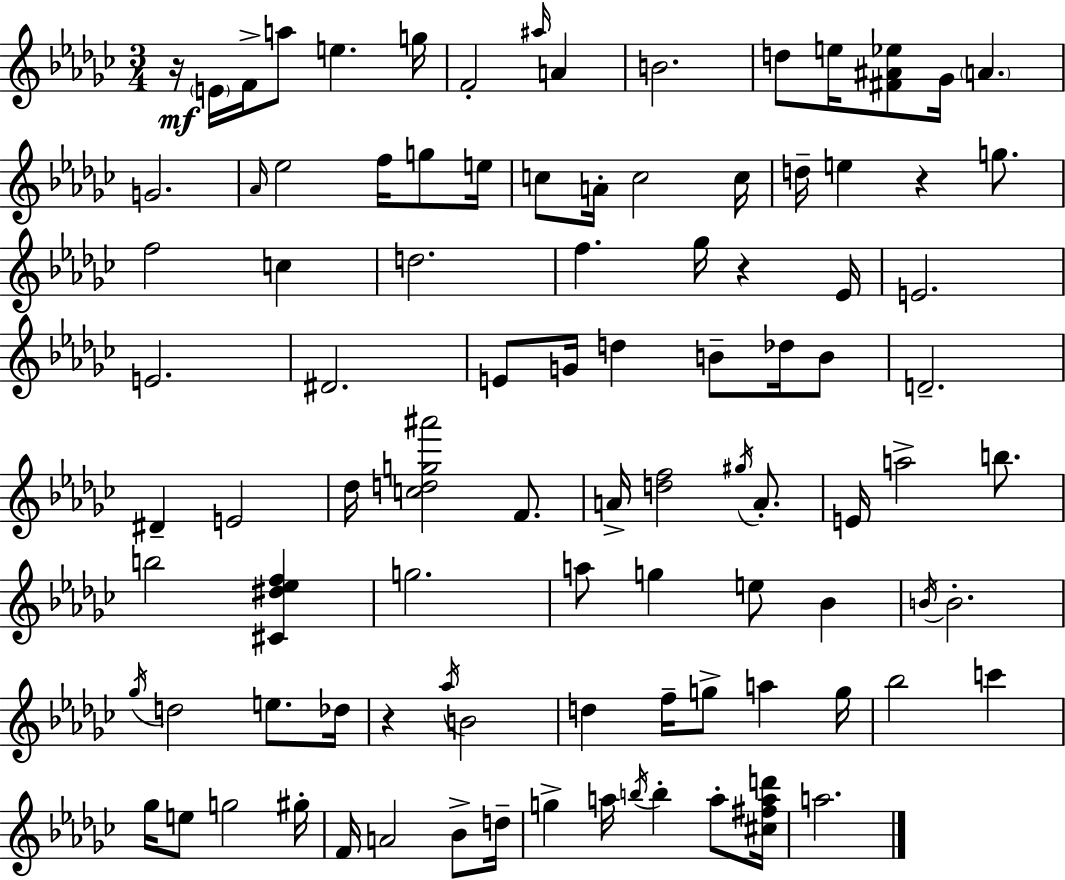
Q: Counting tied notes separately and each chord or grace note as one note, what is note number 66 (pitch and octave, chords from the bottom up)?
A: D5